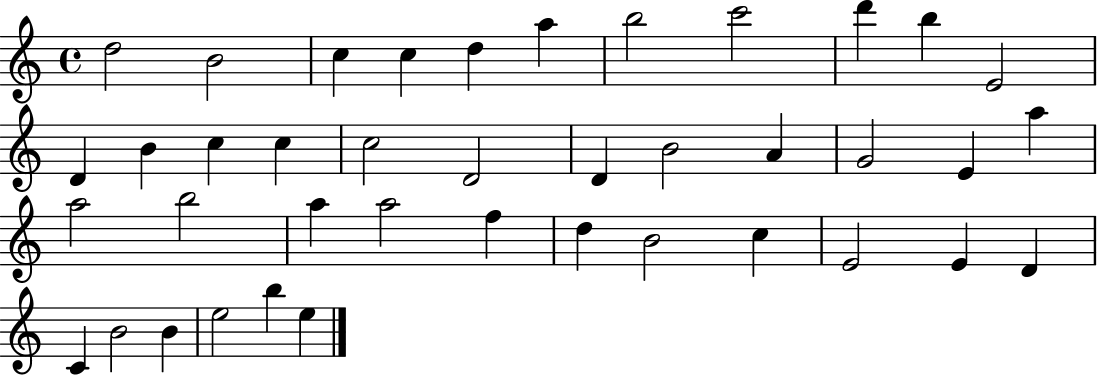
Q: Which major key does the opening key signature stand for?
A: C major